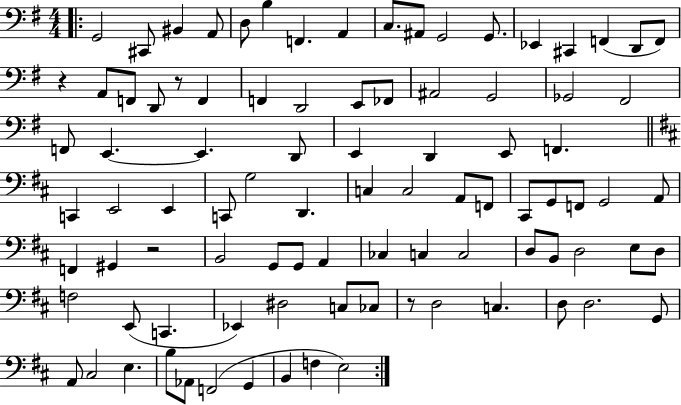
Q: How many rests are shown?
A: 4